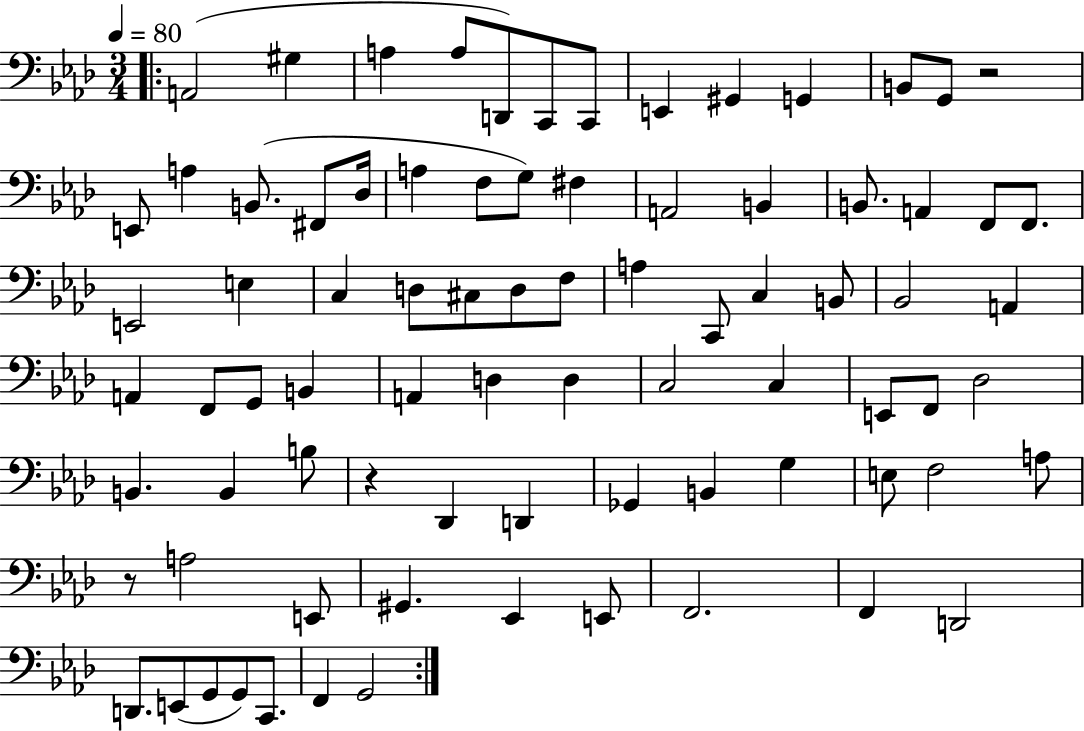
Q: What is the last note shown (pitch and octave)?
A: G2